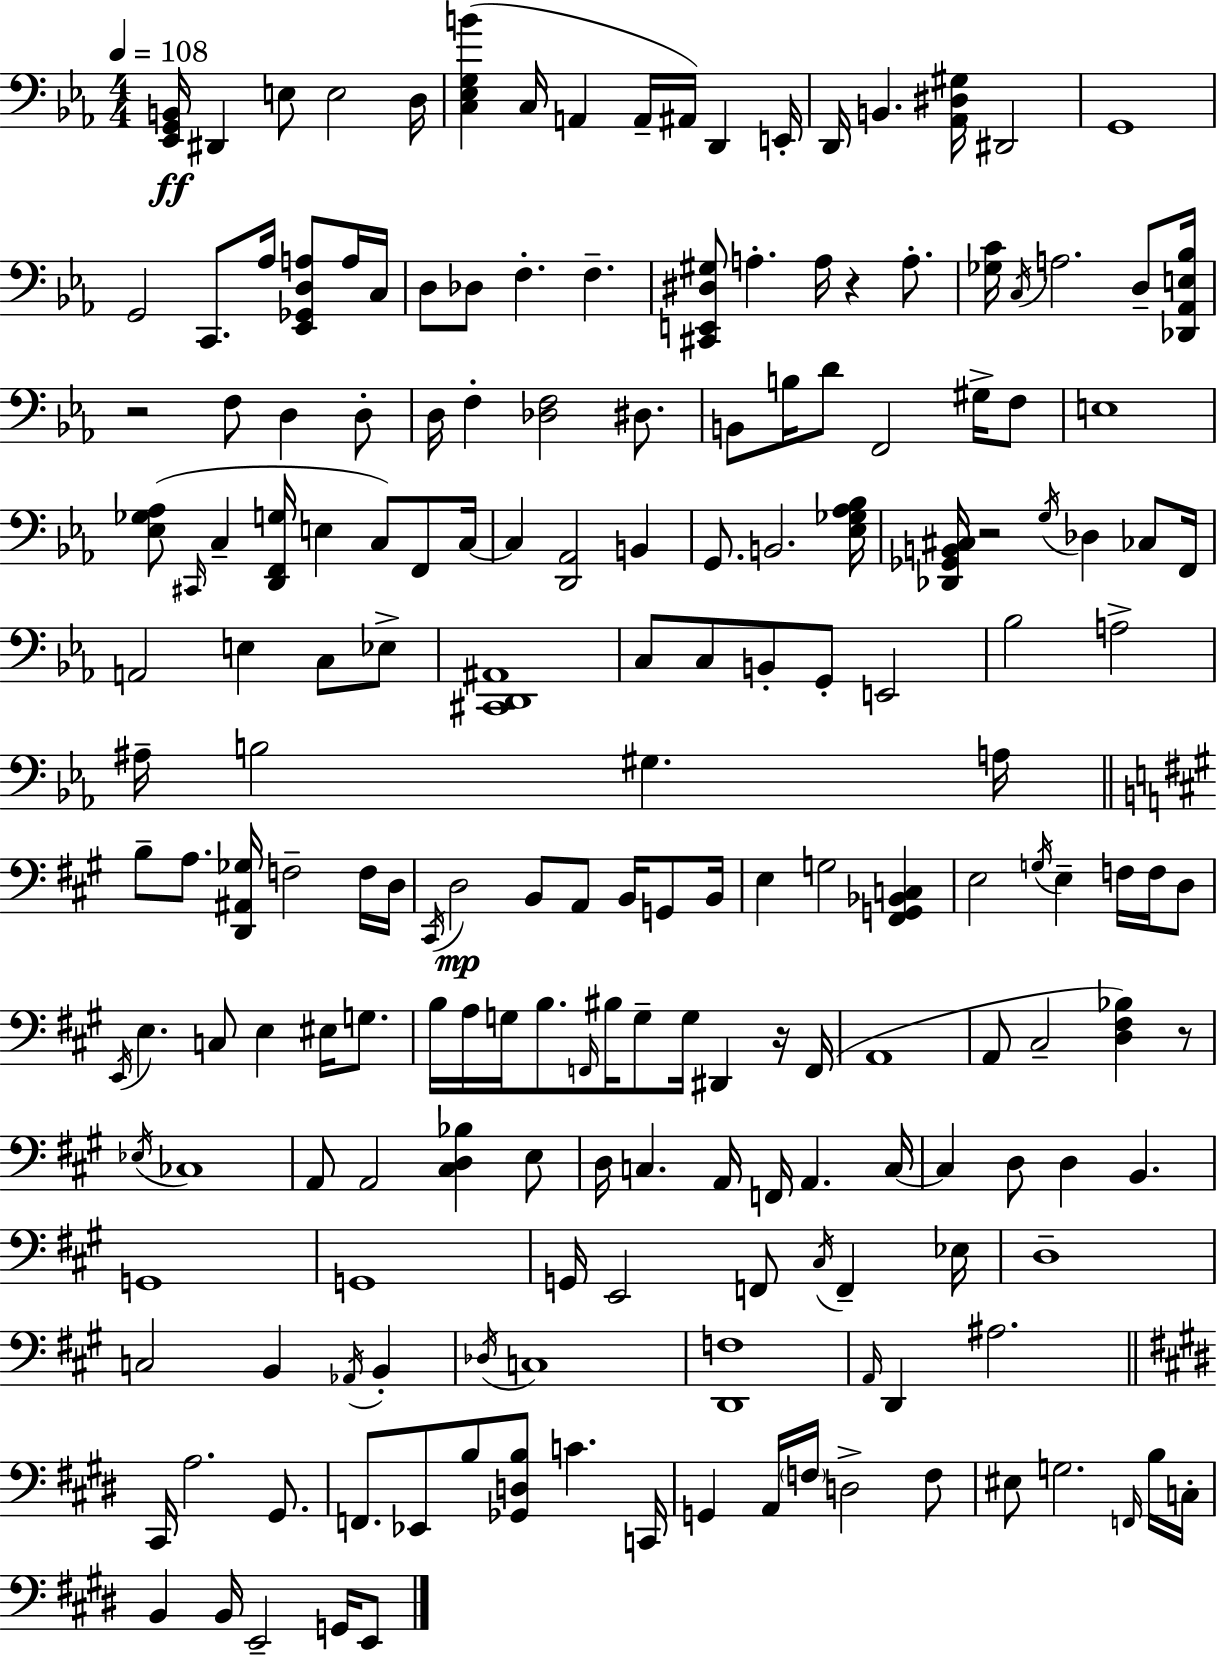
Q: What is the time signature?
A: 4/4